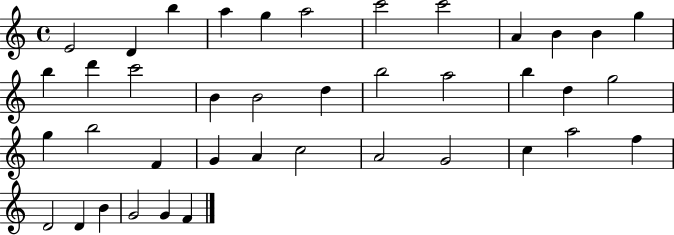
X:1
T:
M:C
L:1/8
K:C
E4 D2 b2 | a2 g2 a4 | c'4 c'4 | A2 B2 B2 g2 |
b2 d'2 c'4 | B2 B4 d2 | b4 a4 | b2 d2 g4 |
g2 b4 F2 | G2 A2 c4 | A4 G4 | c2 a4 f2 |
D4 D2 B2 | G4 G2 F2 |]